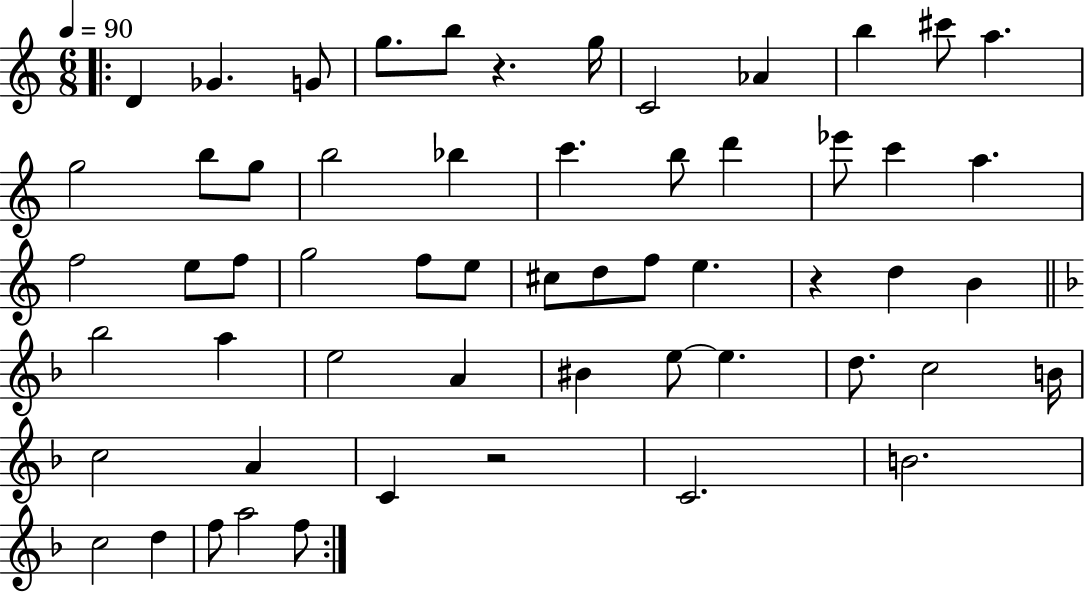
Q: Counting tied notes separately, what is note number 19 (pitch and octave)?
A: D6